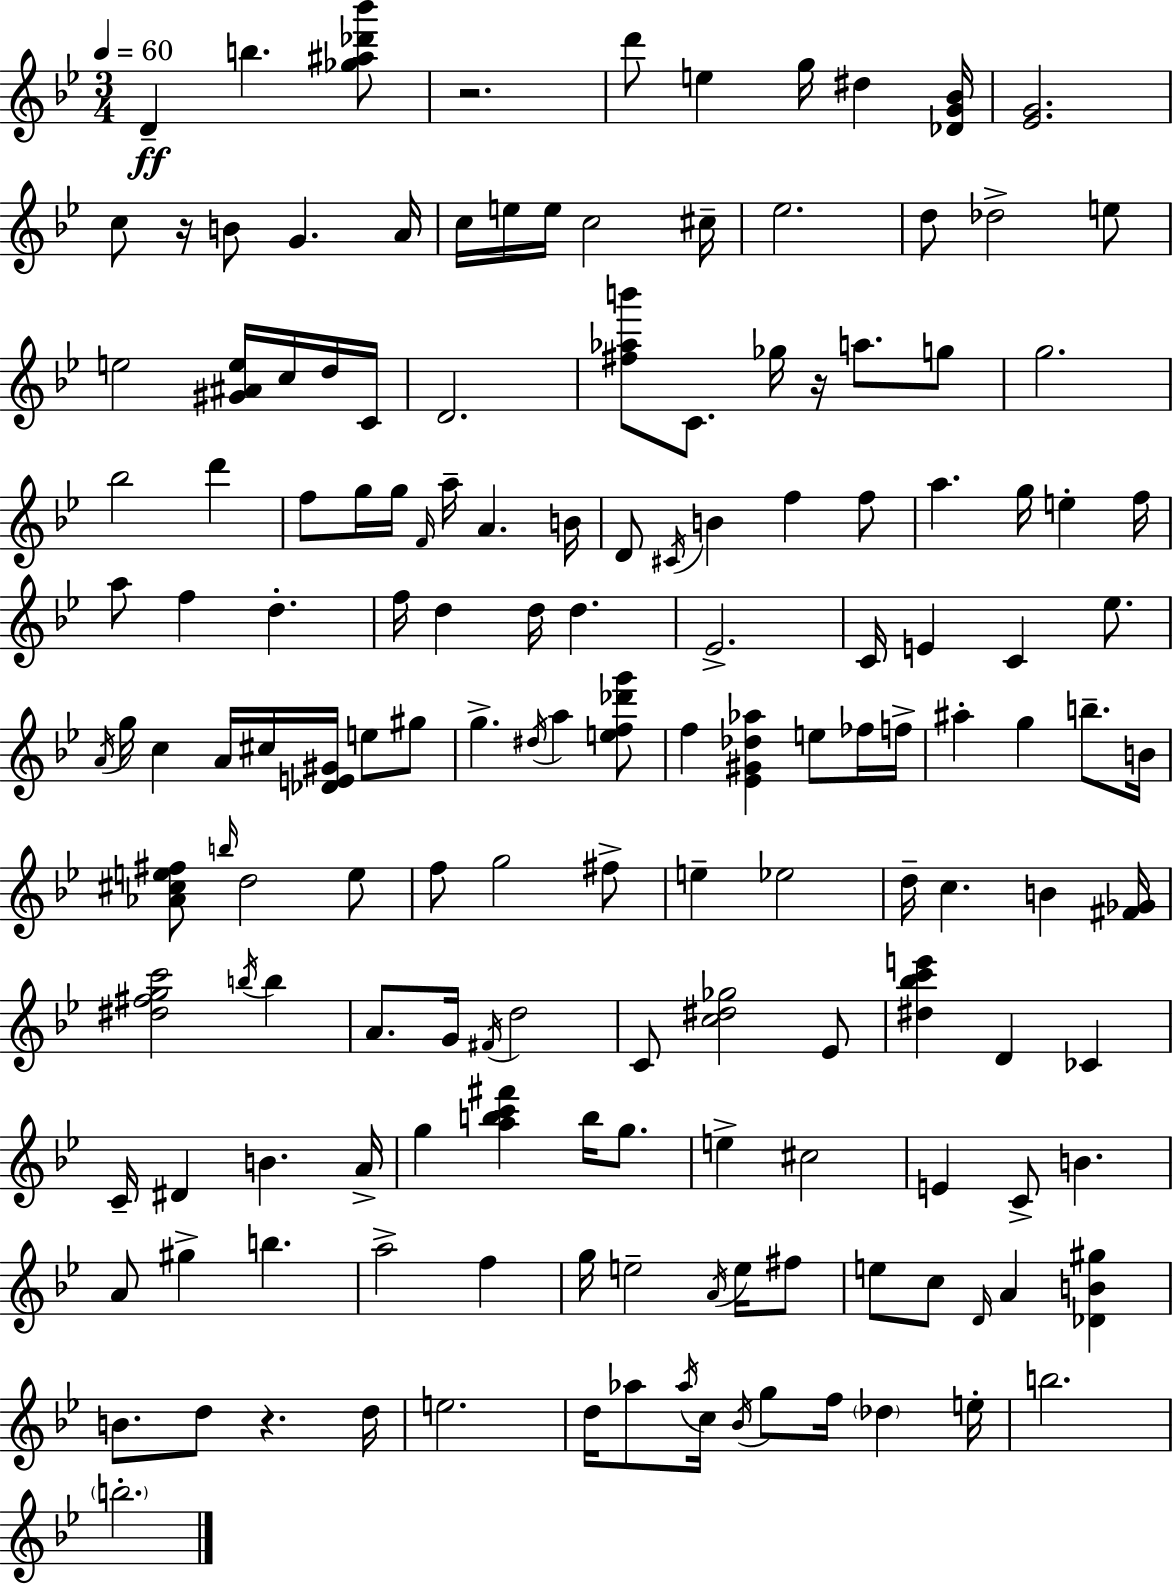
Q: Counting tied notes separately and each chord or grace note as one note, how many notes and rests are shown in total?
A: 158